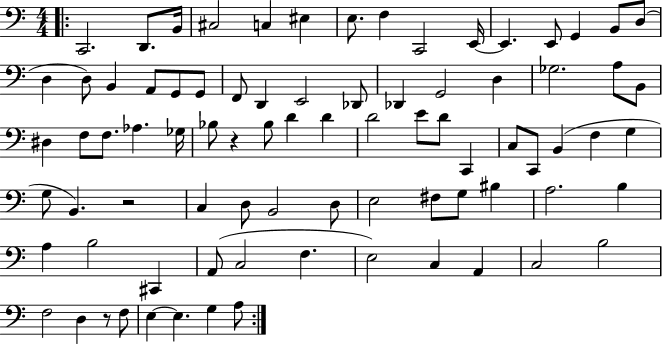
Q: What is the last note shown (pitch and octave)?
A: A3